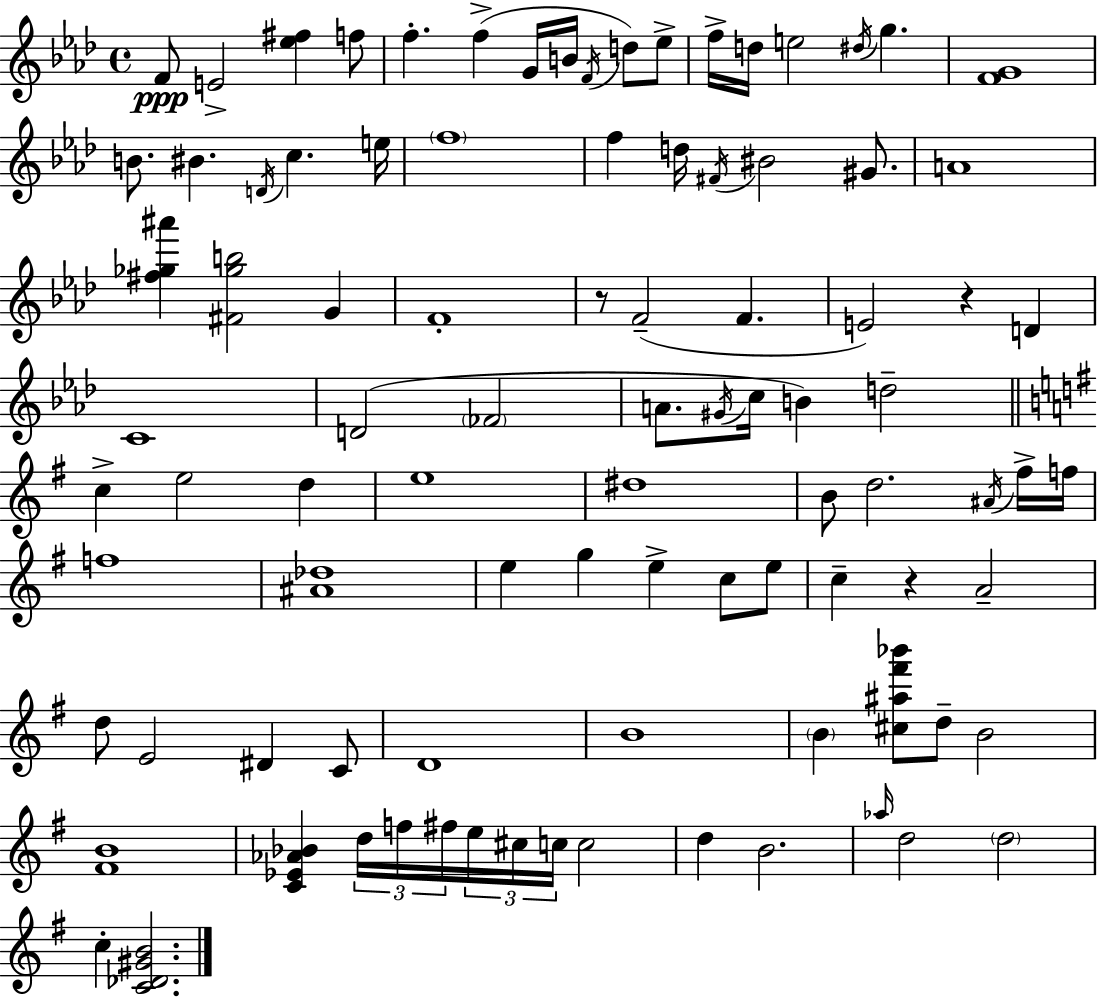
{
  \clef treble
  \time 4/4
  \defaultTimeSignature
  \key aes \major
  f'8\ppp e'2-> <ees'' fis''>4 f''8 | f''4.-. f''4->( g'16 b'16 \acciaccatura { f'16 }) d''8 ees''8-> | f''16-> d''16 e''2 \acciaccatura { dis''16 } g''4. | <f' g'>1 | \break b'8. bis'4. \acciaccatura { d'16 } c''4. e''16 | \parenthesize f''1 | f''4 d''16 \acciaccatura { fis'16 } bis'2 gis'8. | a'1 | \break <fis'' ges'' ais'''>4 <fis' ges'' b''>2 g'4 | f'1-. | r8 f'2--( f'4. | e'2) r4 d'4 | \break c'1 | d'2( \parenthesize fes'2 | a'8. \acciaccatura { gis'16 } c''16 b'4) d''2-- | \bar "||" \break \key g \major c''4-> e''2 d''4 | e''1 | dis''1 | b'8 d''2. \acciaccatura { ais'16 } fis''16-> f''16 | \break f''1 | <ais' des''>1 | e''4 g''4 e''4-> c''8 e''8 | c''4-- r4 a'2-- | \break d''8 e'2 dis'4 c'8 | d'1 | b'1 | \parenthesize b'4 <cis'' ais'' fis''' bes'''>8 d''8-- b'2 | \break <fis' b'>1 | <c' ees' aes' bes'>4 \tuplet 3/2 { d''16 f''16 fis''16 } \tuplet 3/2 { e''16 cis''16 c''16 } c''2 | d''4 b'2. | \grace { aes''16 } d''2 \parenthesize d''2 | \break c''4-. <c' des' gis' b'>2. | \bar "|."
}